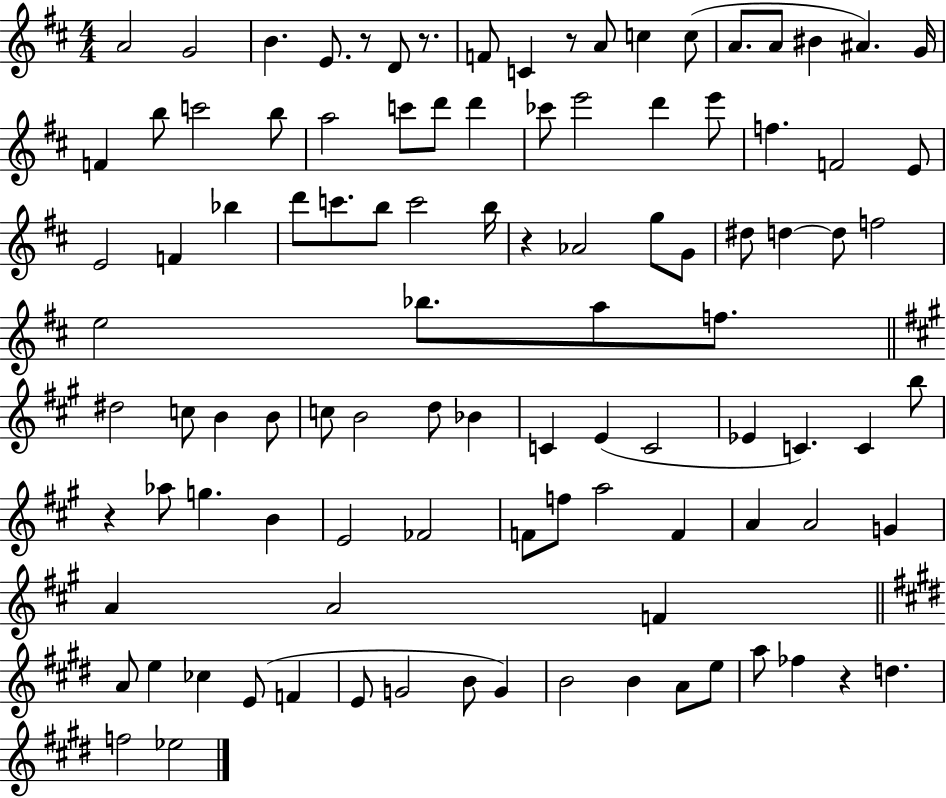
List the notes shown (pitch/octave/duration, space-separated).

A4/h G4/h B4/q. E4/e. R/e D4/e R/e. F4/e C4/q R/e A4/e C5/q C5/e A4/e. A4/e B#4/q A#4/q. G4/s F4/q B5/e C6/h B5/e A5/h C6/e D6/e D6/q Cb6/e E6/h D6/q E6/e F5/q. F4/h E4/e E4/h F4/q Bb5/q D6/e C6/e. B5/e C6/h B5/s R/q Ab4/h G5/e G4/e D#5/e D5/q D5/e F5/h E5/h Bb5/e. A5/e F5/e. D#5/h C5/e B4/q B4/e C5/e B4/h D5/e Bb4/q C4/q E4/q C4/h Eb4/q C4/q. C4/q B5/e R/q Ab5/e G5/q. B4/q E4/h Fb4/h F4/e F5/e A5/h F4/q A4/q A4/h G4/q A4/q A4/h F4/q A4/e E5/q Cb5/q E4/e F4/q E4/e G4/h B4/e G4/q B4/h B4/q A4/e E5/e A5/e Fb5/q R/q D5/q. F5/h Eb5/h